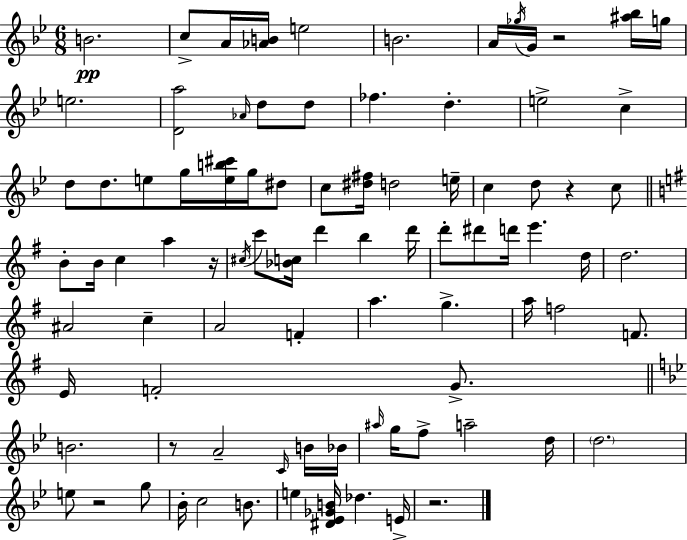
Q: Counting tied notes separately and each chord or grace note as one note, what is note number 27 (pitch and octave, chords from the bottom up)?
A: D#5